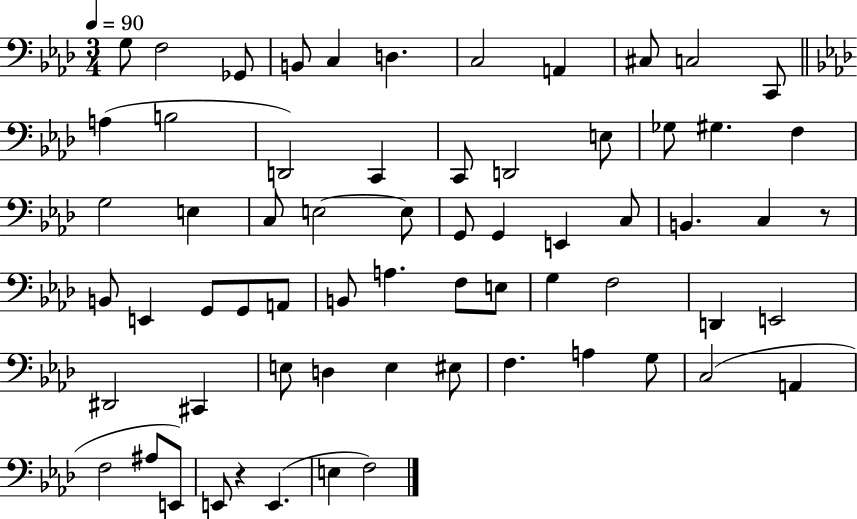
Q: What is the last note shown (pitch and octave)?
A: F3